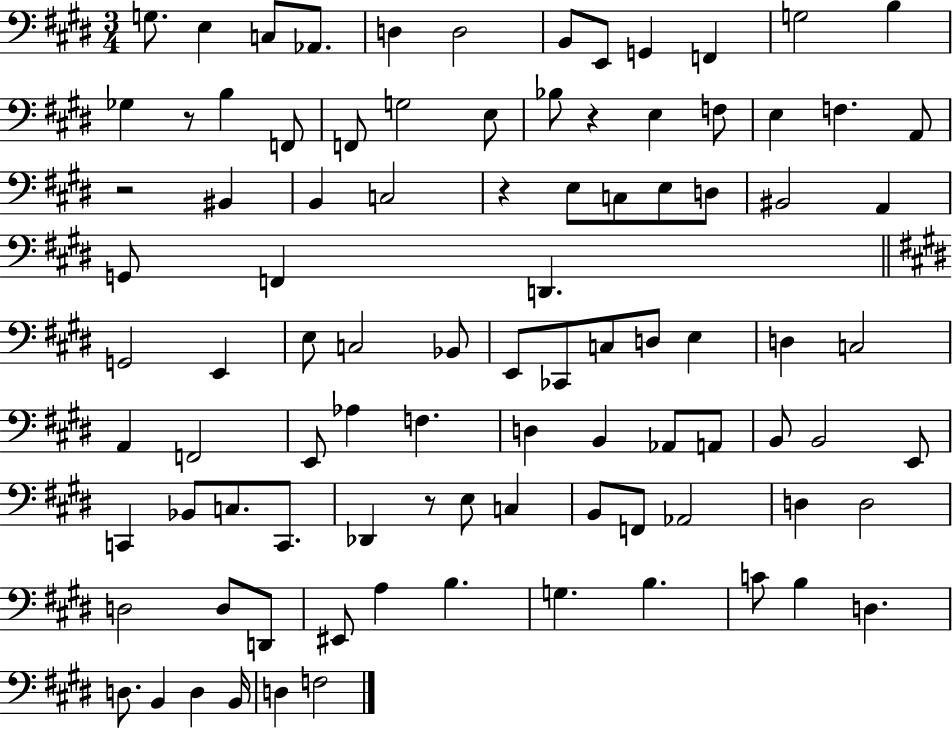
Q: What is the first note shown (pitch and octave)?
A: G3